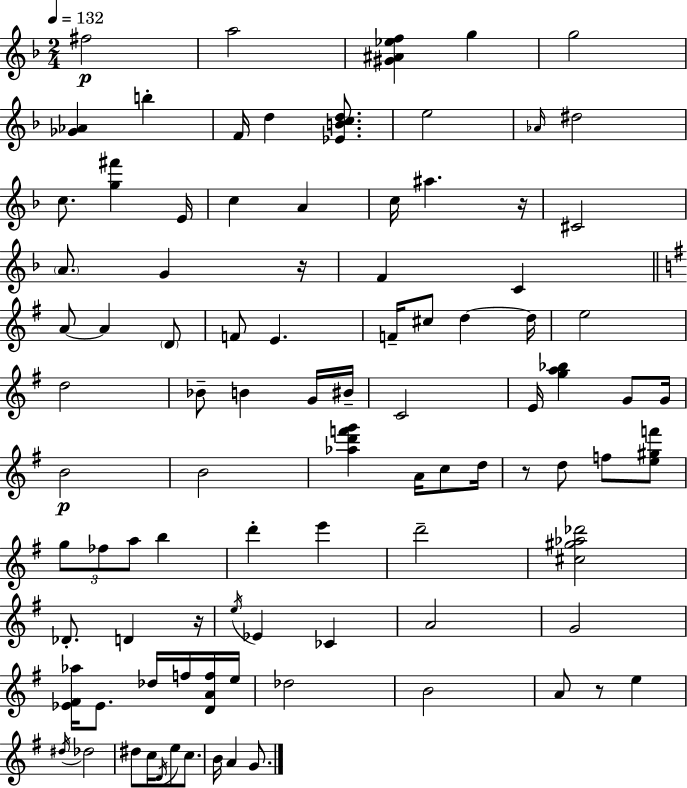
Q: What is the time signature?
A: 2/4